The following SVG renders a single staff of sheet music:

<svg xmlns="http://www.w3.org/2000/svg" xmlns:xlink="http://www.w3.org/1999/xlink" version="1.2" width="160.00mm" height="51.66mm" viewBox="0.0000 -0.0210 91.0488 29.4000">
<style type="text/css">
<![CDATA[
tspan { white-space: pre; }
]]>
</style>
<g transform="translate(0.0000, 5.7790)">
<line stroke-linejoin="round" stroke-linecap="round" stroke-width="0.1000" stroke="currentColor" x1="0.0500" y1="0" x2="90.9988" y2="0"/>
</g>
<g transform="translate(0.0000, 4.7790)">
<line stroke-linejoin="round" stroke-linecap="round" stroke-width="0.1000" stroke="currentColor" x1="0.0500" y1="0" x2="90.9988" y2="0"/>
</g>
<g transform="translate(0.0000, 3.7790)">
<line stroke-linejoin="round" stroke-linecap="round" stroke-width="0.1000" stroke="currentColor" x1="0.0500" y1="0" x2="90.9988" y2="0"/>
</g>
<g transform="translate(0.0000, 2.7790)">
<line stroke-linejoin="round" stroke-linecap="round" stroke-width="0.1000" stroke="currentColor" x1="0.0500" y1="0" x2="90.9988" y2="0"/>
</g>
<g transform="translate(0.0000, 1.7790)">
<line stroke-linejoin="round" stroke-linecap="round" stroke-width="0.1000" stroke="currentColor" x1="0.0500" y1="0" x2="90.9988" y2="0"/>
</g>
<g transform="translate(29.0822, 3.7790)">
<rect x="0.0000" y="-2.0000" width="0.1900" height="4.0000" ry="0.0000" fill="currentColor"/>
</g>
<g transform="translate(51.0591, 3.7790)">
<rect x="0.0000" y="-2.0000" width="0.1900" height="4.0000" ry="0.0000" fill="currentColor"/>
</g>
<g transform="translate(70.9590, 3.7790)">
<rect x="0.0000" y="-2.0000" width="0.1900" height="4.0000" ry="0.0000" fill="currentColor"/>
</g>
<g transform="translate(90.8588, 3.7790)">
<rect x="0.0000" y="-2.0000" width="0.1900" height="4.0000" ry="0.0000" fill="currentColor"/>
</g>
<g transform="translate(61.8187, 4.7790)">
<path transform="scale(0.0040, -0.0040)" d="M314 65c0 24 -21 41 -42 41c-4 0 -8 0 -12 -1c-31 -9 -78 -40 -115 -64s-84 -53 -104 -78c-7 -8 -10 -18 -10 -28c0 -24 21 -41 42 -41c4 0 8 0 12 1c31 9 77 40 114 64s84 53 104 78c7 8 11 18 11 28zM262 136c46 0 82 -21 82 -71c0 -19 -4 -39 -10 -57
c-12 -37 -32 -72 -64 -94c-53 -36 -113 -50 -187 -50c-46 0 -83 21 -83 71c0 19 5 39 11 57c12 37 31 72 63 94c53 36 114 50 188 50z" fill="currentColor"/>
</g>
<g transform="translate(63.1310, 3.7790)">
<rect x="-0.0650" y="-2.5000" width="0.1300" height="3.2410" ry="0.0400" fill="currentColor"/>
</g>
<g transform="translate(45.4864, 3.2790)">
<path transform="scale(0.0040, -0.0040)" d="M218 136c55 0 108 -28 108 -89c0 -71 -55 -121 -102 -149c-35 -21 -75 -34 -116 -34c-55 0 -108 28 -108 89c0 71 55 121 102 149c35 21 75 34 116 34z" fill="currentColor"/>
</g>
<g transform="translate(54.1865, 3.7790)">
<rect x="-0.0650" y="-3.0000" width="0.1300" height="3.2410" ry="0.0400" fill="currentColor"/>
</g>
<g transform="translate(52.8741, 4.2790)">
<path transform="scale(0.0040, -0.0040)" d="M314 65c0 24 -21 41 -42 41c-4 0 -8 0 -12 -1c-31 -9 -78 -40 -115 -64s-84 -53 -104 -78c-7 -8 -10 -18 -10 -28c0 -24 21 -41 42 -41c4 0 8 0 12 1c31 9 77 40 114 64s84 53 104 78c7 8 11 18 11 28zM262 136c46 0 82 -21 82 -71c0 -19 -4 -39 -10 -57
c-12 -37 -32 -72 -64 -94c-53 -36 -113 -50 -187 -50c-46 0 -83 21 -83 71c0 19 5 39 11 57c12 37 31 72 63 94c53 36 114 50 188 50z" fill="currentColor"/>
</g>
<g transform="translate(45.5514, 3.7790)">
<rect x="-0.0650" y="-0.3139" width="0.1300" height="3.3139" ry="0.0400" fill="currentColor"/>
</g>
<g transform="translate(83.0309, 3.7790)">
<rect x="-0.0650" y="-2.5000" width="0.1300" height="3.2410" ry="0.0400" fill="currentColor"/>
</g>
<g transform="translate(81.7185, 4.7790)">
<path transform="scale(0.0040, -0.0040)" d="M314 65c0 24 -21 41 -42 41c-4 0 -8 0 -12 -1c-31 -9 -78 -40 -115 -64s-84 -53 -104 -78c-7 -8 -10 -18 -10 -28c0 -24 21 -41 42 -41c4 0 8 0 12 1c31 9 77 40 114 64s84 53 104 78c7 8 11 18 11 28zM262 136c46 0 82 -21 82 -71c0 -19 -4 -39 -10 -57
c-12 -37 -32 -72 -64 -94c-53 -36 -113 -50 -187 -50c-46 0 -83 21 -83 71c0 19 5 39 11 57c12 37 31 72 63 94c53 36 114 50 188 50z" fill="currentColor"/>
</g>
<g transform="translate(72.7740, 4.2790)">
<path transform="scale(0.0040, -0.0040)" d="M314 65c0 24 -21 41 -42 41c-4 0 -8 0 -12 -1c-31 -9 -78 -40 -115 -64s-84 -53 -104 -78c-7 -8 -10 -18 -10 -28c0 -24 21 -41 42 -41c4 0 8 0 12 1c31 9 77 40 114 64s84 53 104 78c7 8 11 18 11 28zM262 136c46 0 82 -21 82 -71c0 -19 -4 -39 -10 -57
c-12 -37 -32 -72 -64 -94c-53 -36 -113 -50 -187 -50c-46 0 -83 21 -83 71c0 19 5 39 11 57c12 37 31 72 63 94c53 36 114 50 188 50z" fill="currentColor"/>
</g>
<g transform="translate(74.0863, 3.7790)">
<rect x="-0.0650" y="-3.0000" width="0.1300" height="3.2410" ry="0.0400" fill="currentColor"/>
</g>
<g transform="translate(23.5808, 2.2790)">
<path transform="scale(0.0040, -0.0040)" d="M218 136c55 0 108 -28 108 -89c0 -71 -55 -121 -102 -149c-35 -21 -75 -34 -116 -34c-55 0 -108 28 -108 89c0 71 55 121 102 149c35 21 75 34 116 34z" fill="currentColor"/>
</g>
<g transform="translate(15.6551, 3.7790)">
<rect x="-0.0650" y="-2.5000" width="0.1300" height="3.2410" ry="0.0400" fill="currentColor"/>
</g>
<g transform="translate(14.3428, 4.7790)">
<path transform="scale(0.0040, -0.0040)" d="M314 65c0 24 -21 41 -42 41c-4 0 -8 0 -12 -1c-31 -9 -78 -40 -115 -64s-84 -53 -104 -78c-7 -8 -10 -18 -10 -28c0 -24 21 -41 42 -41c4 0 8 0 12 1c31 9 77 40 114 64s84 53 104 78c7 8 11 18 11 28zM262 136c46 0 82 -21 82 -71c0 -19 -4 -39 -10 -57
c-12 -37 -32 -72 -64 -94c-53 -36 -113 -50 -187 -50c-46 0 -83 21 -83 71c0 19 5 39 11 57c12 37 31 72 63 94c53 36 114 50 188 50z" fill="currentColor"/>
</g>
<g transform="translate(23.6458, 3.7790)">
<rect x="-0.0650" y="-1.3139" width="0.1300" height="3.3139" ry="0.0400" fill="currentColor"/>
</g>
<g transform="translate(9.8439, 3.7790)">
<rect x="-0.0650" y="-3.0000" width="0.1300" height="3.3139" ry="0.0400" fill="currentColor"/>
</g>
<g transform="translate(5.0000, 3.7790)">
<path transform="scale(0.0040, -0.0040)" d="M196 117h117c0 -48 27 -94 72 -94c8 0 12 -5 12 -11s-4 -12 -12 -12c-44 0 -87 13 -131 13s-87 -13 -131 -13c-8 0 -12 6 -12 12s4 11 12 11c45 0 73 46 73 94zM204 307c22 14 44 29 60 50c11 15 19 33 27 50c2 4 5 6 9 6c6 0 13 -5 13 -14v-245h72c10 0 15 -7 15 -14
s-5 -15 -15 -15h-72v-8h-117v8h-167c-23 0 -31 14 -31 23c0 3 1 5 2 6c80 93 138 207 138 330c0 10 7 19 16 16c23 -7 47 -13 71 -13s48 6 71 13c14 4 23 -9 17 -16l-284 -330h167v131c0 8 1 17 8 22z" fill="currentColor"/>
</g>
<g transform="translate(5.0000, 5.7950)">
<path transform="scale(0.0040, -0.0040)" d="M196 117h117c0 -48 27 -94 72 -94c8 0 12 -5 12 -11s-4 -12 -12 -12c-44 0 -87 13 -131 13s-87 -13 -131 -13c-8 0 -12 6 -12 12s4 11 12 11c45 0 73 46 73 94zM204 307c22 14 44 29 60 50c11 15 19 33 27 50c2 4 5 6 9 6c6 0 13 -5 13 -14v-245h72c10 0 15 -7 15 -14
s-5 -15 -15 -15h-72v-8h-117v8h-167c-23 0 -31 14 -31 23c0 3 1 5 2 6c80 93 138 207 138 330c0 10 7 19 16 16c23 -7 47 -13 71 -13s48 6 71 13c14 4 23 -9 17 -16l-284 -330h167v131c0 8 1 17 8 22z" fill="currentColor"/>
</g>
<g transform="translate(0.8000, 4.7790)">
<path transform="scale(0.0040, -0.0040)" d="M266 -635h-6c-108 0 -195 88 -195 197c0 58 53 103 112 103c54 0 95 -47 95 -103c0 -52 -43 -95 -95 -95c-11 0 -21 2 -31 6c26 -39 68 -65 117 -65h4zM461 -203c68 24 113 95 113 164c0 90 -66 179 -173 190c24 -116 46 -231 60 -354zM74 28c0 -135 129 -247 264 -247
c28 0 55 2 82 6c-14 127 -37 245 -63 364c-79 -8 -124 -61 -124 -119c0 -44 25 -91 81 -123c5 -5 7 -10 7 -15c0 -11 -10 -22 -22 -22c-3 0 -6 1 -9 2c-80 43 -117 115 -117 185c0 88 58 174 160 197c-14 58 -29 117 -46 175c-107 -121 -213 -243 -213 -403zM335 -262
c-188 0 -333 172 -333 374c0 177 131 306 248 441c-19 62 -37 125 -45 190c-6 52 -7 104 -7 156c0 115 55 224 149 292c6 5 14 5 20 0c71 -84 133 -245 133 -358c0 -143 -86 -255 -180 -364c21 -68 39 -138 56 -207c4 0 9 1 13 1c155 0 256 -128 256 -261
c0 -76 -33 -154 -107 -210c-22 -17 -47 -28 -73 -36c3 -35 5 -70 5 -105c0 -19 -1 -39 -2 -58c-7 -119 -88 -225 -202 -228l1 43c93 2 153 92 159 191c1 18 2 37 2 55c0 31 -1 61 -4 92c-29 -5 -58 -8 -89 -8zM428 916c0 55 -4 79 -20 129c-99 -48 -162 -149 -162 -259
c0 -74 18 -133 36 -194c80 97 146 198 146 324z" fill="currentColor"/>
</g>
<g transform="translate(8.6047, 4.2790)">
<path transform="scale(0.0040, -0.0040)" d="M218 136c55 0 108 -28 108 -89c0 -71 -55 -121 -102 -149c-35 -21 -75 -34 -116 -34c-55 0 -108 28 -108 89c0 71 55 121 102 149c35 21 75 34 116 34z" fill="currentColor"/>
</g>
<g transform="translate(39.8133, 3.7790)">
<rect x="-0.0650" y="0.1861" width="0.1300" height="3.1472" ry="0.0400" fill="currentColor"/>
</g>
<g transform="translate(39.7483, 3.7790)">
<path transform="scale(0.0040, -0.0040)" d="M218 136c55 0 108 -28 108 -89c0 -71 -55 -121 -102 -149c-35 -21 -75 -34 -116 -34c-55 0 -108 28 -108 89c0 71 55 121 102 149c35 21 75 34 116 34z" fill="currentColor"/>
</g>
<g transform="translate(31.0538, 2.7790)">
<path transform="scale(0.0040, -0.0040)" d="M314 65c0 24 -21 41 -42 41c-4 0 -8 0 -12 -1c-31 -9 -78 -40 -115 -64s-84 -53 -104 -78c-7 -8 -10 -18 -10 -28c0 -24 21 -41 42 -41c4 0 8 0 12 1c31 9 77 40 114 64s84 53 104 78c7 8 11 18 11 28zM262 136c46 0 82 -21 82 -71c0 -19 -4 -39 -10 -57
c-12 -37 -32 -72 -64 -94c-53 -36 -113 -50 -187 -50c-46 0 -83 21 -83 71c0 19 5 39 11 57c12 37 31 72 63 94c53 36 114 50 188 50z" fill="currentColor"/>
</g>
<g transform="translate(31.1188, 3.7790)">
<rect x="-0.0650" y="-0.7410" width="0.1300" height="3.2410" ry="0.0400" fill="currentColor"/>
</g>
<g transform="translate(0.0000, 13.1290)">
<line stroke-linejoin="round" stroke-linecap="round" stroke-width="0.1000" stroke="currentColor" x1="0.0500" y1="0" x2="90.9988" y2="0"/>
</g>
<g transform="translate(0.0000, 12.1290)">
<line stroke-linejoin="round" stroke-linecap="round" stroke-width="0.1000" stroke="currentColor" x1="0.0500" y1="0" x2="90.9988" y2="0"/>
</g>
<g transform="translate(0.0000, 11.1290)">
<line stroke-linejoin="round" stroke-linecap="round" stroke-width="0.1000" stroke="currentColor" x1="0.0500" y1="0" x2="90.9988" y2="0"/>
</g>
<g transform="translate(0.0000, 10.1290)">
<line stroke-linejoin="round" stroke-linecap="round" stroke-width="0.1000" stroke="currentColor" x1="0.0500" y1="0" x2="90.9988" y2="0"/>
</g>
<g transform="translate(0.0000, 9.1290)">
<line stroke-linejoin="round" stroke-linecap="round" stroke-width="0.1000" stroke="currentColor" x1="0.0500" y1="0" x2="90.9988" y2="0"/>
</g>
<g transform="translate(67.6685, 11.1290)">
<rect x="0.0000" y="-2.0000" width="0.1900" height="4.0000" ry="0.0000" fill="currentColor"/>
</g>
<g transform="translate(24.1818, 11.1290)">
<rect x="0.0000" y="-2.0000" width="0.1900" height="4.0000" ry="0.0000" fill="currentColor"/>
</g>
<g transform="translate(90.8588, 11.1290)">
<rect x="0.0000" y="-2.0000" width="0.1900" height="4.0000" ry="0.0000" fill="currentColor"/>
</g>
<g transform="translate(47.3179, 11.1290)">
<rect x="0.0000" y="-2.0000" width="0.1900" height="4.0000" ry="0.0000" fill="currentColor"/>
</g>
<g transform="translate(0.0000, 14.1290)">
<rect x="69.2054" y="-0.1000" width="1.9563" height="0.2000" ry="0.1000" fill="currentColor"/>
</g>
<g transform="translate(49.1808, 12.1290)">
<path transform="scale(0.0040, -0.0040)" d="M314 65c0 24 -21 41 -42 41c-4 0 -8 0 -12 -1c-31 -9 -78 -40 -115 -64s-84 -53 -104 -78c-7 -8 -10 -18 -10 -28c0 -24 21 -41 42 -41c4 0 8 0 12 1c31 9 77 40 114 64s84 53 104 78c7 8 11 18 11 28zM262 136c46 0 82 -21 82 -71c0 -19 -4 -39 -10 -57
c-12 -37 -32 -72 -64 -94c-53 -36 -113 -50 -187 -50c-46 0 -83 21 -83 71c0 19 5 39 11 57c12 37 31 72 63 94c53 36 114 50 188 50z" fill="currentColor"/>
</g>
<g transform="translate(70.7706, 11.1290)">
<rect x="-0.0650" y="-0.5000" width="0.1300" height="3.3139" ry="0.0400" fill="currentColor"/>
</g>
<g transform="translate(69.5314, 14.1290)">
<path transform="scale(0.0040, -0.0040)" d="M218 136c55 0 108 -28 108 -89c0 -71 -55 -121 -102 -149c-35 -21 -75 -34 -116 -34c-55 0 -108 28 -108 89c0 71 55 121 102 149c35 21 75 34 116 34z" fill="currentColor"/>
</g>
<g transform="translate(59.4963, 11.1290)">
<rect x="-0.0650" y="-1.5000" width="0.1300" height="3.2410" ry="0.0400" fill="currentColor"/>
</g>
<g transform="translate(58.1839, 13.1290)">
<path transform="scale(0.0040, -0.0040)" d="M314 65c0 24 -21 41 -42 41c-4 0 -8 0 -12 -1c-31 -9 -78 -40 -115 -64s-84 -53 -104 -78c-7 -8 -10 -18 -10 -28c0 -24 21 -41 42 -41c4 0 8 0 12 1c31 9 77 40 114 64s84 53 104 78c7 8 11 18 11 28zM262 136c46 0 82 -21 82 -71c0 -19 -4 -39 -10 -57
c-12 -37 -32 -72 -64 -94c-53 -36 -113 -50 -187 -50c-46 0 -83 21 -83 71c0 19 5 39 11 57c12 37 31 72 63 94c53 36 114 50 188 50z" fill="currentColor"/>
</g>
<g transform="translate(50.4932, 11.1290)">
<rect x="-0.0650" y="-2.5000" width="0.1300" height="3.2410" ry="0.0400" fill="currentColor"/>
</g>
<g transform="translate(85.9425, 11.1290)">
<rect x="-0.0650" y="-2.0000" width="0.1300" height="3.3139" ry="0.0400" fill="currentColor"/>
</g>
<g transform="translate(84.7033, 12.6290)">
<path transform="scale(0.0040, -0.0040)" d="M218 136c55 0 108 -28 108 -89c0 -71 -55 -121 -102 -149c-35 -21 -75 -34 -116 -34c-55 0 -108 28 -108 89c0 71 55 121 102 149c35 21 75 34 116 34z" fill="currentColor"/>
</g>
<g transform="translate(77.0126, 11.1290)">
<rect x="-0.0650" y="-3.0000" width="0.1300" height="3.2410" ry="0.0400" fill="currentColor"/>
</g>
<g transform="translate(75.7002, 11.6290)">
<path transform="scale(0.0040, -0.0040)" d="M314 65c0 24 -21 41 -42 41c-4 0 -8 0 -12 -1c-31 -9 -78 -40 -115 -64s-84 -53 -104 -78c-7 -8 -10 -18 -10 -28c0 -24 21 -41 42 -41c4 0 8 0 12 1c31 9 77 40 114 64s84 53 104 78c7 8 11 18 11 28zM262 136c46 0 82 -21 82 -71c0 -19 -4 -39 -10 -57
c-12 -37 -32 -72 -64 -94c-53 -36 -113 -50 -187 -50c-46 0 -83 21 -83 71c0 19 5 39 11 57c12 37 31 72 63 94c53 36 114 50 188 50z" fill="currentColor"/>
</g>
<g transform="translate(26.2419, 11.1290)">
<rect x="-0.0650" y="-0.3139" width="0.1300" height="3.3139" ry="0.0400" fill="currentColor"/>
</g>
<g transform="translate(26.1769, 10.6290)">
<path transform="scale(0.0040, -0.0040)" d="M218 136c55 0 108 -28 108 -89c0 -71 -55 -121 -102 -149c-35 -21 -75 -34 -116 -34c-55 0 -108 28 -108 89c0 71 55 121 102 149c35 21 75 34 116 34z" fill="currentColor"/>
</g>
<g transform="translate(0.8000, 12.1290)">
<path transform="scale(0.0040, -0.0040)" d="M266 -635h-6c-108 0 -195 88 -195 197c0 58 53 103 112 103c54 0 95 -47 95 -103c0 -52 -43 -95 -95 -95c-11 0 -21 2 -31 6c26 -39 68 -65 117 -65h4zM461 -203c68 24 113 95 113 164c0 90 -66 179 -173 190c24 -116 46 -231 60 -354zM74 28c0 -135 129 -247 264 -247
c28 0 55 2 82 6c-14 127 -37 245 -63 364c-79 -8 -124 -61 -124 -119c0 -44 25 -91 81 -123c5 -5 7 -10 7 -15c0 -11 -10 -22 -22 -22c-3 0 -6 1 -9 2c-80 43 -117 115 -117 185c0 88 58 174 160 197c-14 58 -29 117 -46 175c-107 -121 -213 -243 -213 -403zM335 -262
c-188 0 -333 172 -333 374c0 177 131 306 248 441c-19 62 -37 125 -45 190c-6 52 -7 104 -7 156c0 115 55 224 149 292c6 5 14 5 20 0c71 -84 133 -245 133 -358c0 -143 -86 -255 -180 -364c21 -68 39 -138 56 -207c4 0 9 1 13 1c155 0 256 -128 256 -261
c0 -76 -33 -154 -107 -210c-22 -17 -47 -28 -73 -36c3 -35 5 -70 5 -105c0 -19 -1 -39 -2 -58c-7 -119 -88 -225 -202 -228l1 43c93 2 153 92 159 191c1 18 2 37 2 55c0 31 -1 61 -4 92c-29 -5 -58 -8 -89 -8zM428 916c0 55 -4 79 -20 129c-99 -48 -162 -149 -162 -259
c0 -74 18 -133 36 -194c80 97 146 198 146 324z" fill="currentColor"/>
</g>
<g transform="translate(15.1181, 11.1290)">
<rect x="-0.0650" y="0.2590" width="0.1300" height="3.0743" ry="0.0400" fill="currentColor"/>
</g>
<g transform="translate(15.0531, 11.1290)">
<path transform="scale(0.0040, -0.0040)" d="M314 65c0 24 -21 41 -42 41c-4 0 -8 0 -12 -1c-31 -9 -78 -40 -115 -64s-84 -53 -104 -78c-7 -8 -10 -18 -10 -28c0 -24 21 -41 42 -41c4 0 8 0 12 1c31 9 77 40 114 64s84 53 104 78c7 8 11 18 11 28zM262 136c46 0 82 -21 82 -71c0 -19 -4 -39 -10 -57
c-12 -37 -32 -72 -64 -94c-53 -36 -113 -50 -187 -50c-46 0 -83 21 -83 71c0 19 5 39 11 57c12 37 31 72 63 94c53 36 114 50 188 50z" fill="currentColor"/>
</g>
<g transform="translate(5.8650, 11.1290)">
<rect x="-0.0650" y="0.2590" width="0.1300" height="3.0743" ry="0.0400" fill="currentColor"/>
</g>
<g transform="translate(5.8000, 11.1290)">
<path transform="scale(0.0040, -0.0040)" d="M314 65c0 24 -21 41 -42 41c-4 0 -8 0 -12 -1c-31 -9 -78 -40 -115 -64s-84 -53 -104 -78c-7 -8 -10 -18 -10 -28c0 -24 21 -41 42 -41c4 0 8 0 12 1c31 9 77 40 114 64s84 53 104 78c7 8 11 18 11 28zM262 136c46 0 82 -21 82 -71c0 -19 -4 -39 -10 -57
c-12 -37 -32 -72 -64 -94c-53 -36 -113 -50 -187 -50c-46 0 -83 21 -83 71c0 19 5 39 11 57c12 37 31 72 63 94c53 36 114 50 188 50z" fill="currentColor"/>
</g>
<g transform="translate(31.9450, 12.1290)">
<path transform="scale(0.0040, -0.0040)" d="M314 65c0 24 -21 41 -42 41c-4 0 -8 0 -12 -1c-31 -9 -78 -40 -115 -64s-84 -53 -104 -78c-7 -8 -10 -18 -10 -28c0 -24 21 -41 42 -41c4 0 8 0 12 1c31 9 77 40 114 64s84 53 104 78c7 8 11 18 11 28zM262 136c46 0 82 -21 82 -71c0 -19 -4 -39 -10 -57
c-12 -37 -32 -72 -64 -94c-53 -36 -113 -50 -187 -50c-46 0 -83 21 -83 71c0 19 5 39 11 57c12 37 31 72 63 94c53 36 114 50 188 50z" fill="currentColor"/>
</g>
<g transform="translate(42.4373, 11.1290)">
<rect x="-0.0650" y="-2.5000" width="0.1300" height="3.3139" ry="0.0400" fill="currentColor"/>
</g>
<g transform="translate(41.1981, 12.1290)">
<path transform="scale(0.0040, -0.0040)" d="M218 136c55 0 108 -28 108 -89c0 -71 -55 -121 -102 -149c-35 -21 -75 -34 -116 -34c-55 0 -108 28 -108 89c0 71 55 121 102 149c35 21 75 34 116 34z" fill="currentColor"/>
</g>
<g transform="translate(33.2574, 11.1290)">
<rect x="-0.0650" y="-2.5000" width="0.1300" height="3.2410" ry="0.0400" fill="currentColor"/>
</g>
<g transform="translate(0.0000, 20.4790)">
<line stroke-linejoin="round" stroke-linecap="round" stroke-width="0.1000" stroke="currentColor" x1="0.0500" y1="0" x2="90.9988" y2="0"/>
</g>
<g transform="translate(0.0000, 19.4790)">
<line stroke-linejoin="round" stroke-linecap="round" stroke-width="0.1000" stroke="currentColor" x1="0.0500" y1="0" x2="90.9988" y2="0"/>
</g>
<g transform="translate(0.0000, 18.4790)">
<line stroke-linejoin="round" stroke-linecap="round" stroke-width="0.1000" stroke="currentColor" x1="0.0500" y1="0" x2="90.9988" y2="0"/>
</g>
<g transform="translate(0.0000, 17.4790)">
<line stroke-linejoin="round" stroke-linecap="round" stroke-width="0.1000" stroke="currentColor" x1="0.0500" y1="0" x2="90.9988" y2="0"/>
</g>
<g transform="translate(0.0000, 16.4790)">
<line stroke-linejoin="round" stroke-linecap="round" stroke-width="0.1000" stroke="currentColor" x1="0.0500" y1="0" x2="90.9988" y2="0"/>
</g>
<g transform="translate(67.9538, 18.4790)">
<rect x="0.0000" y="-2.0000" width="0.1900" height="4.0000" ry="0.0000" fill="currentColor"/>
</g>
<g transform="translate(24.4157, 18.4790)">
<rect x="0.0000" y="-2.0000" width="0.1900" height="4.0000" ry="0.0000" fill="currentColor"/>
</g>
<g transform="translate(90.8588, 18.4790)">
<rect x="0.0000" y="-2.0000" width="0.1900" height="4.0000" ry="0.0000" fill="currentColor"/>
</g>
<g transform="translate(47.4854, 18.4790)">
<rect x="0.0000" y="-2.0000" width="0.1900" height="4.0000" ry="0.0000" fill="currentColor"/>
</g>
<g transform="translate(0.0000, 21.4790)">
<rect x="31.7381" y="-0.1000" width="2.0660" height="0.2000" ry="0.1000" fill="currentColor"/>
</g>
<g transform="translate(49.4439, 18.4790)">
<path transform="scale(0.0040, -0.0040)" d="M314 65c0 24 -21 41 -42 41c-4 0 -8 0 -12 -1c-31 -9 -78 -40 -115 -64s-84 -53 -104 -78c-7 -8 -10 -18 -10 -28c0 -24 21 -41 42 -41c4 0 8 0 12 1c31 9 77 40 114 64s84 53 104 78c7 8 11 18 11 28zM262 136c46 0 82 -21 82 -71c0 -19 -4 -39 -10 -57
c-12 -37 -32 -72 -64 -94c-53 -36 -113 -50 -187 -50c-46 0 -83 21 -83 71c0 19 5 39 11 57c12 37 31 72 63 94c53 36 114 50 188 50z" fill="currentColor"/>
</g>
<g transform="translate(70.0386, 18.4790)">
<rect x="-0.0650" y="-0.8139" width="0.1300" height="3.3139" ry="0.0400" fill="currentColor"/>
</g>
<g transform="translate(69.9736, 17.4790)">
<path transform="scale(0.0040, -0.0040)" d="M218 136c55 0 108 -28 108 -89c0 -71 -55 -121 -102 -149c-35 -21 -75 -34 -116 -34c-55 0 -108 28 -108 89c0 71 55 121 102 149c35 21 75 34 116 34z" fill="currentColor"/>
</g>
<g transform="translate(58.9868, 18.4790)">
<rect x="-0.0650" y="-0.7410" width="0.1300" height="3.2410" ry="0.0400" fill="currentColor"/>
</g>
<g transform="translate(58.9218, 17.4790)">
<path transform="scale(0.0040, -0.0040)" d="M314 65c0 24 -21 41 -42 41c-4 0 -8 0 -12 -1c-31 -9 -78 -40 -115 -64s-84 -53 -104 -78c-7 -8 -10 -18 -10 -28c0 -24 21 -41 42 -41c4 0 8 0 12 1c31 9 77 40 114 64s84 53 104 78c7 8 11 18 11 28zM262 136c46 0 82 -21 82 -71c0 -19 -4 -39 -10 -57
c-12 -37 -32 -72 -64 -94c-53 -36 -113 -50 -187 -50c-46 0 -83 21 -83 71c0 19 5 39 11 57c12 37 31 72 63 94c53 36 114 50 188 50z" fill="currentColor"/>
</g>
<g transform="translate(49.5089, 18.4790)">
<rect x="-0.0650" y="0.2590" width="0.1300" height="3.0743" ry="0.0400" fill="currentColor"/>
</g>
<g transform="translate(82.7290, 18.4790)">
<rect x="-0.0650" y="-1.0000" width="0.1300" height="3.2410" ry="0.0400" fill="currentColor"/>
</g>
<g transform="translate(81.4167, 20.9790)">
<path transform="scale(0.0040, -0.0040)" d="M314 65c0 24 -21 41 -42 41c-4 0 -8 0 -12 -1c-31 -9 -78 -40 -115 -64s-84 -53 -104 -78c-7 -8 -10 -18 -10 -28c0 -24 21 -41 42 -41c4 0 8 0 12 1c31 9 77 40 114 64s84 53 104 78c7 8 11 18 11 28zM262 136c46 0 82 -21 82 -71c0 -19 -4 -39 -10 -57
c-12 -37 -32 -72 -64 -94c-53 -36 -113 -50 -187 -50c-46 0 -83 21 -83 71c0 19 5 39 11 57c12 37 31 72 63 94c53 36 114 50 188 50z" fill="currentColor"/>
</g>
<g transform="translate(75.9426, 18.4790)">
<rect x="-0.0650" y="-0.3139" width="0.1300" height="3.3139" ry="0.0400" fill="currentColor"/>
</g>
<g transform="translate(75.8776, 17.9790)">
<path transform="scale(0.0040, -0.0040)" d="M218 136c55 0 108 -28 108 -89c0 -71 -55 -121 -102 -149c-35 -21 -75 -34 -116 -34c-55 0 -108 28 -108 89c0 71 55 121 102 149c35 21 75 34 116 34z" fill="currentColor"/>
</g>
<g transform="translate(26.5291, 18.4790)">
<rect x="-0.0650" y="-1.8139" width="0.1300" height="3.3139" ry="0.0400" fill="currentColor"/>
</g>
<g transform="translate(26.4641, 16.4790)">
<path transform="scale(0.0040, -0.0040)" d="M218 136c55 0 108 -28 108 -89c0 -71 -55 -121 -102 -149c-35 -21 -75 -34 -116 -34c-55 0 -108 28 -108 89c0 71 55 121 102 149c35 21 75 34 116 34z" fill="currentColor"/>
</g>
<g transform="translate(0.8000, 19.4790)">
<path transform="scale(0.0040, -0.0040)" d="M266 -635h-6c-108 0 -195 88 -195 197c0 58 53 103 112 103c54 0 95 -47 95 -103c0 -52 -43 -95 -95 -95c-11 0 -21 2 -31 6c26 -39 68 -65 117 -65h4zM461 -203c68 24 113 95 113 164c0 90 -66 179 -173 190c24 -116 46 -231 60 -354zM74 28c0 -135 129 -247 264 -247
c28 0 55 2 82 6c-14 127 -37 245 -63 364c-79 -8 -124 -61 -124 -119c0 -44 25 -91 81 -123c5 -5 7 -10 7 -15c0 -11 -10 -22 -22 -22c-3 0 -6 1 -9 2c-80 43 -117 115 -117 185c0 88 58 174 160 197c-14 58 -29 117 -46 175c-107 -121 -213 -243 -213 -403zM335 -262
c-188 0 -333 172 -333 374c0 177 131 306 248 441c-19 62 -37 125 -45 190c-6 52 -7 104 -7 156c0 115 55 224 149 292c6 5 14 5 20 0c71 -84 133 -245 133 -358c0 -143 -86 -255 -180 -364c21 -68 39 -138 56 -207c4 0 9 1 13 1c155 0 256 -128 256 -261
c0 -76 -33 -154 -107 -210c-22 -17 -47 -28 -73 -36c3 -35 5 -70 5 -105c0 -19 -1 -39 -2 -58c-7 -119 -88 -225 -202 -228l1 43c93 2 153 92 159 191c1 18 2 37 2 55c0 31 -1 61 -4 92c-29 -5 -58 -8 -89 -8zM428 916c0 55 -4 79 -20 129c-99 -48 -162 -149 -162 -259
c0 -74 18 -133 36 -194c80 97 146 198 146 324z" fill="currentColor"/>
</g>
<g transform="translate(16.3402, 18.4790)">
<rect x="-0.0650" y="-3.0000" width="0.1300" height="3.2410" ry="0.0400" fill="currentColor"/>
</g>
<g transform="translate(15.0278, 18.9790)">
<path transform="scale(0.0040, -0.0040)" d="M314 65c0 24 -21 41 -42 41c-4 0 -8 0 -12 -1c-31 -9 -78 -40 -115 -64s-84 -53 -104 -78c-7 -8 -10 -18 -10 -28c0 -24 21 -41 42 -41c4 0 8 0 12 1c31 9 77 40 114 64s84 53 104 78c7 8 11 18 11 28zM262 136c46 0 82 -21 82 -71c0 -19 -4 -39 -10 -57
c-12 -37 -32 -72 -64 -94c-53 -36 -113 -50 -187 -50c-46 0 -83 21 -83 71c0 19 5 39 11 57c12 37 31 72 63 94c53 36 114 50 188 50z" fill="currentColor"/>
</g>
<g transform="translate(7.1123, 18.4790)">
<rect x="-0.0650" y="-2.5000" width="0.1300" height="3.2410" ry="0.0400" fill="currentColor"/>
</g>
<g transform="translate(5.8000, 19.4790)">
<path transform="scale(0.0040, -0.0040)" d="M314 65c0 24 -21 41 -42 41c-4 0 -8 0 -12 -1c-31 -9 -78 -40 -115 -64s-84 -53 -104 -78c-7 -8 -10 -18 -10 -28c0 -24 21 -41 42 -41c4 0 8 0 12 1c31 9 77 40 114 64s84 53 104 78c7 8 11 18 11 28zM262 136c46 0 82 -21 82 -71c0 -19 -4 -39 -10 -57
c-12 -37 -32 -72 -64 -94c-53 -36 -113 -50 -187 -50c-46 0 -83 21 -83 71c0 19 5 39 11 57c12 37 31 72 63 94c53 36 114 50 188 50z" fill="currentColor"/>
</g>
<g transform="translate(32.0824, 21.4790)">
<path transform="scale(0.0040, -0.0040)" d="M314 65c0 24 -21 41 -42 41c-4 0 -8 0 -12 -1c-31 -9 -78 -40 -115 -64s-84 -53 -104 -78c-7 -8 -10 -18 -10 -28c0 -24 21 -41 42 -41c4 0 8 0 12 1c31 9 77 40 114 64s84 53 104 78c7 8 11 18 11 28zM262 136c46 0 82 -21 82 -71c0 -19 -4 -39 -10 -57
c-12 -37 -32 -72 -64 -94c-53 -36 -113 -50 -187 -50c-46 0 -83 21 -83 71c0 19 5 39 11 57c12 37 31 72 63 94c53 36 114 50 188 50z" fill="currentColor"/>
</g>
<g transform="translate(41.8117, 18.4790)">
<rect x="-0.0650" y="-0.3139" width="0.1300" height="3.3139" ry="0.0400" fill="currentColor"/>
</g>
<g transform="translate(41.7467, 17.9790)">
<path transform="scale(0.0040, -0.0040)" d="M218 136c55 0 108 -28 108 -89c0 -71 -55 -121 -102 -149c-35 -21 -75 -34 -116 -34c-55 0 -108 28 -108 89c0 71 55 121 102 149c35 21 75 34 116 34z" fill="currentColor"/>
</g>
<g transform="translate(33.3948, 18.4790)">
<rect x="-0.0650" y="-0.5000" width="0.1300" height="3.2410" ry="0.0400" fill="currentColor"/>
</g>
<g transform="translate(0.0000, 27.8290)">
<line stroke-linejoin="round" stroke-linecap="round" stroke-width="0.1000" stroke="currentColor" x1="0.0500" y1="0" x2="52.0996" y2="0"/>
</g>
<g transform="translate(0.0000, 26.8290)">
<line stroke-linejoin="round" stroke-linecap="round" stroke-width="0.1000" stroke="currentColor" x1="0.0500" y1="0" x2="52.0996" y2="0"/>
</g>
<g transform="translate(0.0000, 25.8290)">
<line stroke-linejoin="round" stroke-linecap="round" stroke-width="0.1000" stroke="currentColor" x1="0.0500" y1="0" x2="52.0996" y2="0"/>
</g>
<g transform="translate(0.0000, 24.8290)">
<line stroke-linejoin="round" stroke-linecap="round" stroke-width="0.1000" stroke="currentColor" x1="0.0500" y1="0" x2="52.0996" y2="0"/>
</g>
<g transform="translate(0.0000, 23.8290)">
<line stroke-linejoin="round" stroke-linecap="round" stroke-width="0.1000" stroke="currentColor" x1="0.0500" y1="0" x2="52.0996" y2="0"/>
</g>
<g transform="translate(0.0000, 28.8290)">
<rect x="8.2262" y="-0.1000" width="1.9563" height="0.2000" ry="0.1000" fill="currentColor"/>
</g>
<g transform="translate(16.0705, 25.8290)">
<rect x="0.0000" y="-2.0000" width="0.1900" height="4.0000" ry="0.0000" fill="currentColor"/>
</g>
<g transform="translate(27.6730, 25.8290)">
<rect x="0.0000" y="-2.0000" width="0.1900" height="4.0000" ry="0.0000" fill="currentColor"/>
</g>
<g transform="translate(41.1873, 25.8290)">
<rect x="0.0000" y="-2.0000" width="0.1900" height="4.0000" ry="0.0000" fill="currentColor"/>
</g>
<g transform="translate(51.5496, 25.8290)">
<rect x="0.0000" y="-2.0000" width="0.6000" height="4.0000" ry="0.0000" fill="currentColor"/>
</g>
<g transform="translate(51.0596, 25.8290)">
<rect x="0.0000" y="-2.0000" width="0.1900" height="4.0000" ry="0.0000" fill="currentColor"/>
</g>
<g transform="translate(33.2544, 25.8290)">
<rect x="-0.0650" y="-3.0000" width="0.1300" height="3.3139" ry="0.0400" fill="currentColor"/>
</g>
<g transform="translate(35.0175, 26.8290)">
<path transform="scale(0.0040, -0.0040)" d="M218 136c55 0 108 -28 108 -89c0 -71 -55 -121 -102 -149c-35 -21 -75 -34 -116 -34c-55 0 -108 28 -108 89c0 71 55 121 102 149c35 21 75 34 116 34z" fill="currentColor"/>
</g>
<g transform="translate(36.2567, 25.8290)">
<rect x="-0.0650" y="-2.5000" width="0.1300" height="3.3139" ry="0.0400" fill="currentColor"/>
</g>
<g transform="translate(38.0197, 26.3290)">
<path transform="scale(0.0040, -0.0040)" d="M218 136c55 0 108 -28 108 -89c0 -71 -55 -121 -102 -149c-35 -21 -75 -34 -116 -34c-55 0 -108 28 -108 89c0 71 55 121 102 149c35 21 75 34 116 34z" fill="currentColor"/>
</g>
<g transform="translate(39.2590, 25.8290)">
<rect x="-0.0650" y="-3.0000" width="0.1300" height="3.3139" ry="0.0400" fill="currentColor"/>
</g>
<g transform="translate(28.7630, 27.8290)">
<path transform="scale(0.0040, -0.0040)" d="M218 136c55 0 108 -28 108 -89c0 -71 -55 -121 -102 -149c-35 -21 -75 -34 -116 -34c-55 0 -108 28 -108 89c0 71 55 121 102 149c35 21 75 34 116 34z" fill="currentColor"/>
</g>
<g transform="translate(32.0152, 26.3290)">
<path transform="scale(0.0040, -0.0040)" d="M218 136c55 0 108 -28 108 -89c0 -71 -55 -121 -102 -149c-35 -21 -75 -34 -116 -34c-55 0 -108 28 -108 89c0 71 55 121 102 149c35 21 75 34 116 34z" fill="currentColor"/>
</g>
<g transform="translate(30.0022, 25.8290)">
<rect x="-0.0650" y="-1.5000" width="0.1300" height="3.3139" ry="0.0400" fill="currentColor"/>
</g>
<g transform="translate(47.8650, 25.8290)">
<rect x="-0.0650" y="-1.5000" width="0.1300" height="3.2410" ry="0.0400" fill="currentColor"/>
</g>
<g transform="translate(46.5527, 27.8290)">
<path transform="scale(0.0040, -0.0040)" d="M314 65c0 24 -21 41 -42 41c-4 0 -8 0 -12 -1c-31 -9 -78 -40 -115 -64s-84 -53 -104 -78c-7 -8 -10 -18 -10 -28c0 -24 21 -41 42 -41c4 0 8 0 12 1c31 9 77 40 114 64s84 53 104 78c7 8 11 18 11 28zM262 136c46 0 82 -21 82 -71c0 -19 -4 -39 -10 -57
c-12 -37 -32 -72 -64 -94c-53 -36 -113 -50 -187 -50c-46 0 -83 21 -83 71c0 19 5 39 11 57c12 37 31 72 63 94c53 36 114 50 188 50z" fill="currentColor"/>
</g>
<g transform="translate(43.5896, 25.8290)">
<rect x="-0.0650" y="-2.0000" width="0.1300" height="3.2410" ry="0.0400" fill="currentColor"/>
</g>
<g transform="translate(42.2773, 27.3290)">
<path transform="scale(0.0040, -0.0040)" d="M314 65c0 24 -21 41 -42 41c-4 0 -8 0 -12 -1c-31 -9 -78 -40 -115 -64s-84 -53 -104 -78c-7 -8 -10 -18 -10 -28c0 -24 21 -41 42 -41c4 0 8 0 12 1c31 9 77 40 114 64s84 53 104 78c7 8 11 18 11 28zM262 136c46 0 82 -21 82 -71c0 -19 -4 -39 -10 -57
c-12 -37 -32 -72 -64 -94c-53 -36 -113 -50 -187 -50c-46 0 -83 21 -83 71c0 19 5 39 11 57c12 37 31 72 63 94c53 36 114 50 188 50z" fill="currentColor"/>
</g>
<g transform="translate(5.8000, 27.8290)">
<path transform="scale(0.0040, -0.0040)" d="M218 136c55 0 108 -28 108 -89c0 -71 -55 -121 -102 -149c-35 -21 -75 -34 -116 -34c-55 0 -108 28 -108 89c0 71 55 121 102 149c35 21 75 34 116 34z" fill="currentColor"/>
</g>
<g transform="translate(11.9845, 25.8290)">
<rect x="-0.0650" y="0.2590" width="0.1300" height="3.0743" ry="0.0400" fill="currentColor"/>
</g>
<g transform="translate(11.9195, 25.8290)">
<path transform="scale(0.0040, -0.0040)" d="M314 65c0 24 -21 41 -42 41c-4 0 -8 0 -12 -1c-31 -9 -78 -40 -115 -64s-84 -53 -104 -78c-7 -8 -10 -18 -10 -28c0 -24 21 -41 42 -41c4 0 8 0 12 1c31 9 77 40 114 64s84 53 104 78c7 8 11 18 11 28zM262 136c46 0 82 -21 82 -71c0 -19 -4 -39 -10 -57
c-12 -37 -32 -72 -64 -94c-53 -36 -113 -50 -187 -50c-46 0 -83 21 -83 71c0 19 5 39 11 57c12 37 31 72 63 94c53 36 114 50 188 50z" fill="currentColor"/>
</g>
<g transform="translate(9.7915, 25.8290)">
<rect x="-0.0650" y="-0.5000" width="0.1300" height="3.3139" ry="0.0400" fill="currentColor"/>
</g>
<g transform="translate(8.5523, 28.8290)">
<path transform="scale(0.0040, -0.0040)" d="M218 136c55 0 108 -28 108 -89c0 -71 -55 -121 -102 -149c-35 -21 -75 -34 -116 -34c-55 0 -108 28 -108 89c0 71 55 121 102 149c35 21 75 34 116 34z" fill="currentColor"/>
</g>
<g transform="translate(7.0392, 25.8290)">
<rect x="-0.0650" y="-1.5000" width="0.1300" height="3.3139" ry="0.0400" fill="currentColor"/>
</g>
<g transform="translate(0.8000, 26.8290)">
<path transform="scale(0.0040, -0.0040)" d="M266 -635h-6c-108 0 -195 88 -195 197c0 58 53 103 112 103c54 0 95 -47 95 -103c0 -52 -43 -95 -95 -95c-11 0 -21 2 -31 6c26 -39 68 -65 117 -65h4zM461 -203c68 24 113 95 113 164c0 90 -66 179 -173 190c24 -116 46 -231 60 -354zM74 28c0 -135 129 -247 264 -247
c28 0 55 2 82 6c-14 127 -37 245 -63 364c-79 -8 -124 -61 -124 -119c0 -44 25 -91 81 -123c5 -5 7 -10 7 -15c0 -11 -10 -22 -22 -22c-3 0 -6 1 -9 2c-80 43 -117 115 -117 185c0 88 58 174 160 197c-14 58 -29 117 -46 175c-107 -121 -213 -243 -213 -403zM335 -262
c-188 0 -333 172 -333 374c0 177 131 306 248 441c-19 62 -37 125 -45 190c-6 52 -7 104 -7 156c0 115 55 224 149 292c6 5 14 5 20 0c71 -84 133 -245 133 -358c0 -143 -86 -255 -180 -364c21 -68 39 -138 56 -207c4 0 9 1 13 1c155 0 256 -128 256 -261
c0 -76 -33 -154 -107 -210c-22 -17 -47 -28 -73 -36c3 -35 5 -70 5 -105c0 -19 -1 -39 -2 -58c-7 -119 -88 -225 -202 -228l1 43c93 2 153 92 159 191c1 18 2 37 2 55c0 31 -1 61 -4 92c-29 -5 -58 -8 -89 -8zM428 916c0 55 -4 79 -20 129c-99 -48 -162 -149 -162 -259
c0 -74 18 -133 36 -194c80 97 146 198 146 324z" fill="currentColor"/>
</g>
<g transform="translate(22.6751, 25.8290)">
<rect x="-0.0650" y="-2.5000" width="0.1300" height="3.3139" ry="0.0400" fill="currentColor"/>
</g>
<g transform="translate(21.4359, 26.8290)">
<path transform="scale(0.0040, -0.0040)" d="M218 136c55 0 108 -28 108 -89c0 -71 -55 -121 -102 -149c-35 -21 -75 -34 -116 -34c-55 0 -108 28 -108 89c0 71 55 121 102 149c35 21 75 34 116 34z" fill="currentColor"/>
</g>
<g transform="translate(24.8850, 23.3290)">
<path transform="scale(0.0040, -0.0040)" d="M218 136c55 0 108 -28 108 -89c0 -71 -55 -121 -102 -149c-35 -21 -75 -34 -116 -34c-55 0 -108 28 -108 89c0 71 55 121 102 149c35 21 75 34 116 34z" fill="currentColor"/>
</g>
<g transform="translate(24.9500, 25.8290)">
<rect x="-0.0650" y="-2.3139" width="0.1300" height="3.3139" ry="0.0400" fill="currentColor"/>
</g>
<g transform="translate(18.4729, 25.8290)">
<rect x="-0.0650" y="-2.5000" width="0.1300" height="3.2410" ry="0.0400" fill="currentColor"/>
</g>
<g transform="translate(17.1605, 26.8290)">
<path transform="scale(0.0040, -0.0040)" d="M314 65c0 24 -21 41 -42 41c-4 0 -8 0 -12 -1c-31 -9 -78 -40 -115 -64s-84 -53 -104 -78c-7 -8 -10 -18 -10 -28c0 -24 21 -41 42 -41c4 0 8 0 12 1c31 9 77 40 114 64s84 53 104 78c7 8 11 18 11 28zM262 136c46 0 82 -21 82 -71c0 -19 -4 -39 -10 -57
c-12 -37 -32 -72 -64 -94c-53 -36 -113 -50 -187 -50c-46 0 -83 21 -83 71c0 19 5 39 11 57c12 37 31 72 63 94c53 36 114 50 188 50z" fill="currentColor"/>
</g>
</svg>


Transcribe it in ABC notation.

X:1
T:
M:4/4
L:1/8
K:C
A2 G4 e2 | d4 B2 c2 | A4 G4 | A4 G4 |
B4 B4 | c2 G4 G2 | G4 E4 | C2 A4 F2 |
G4 A4 | f2 C4 c2 | B4 d4 | d2 c2 D4 |
E2 C2 B4 | G4 G2 g2 | E2 A2 G2 A2 | F4 E4 |]